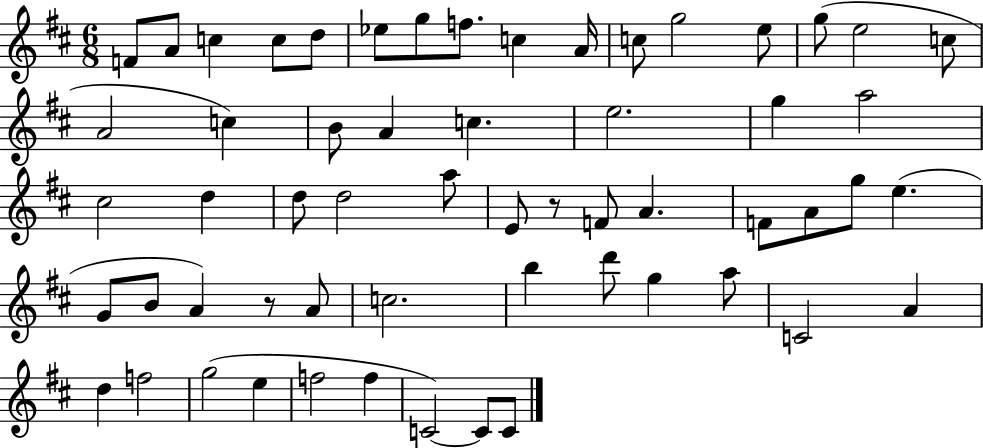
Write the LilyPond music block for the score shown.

{
  \clef treble
  \numericTimeSignature
  \time 6/8
  \key d \major
  f'8 a'8 c''4 c''8 d''8 | ees''8 g''8 f''8. c''4 a'16 | c''8 g''2 e''8 | g''8( e''2 c''8 | \break a'2 c''4) | b'8 a'4 c''4. | e''2. | g''4 a''2 | \break cis''2 d''4 | d''8 d''2 a''8 | e'8 r8 f'8 a'4. | f'8 a'8 g''8 e''4.( | \break g'8 b'8 a'4) r8 a'8 | c''2. | b''4 d'''8 g''4 a''8 | c'2 a'4 | \break d''4 f''2 | g''2( e''4 | f''2 f''4 | c'2~) c'8 c'8 | \break \bar "|."
}